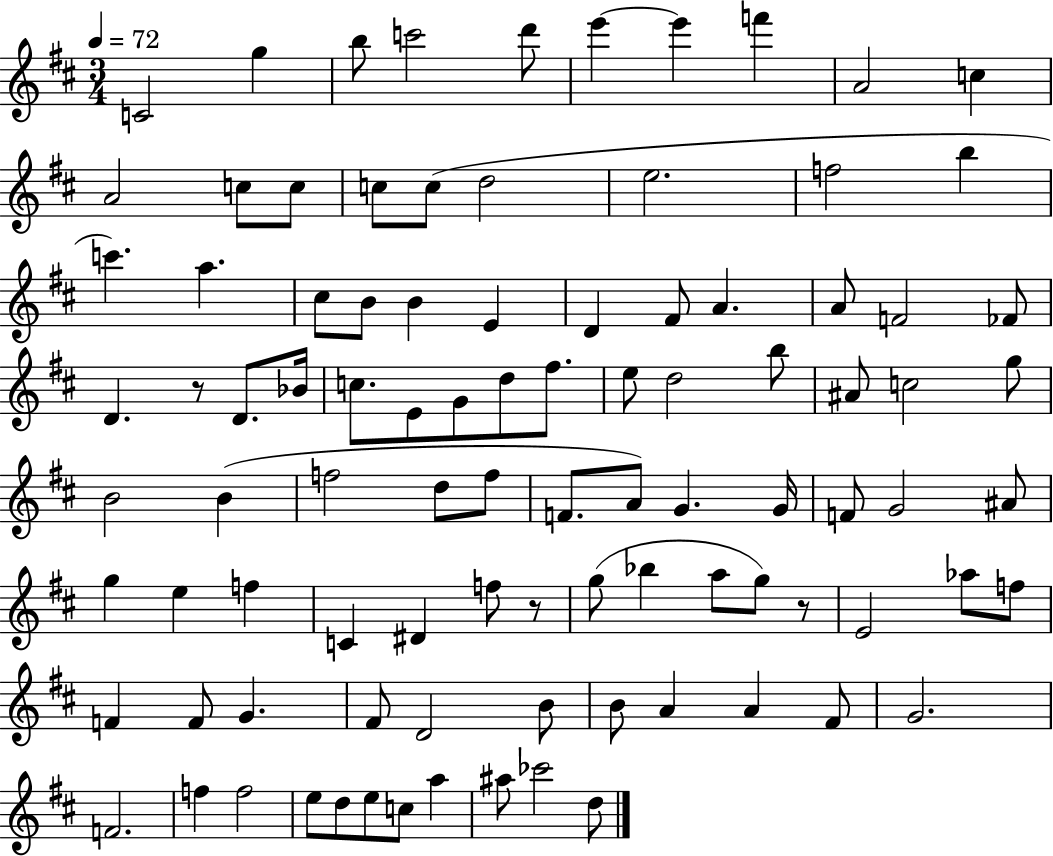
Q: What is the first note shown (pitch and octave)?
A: C4